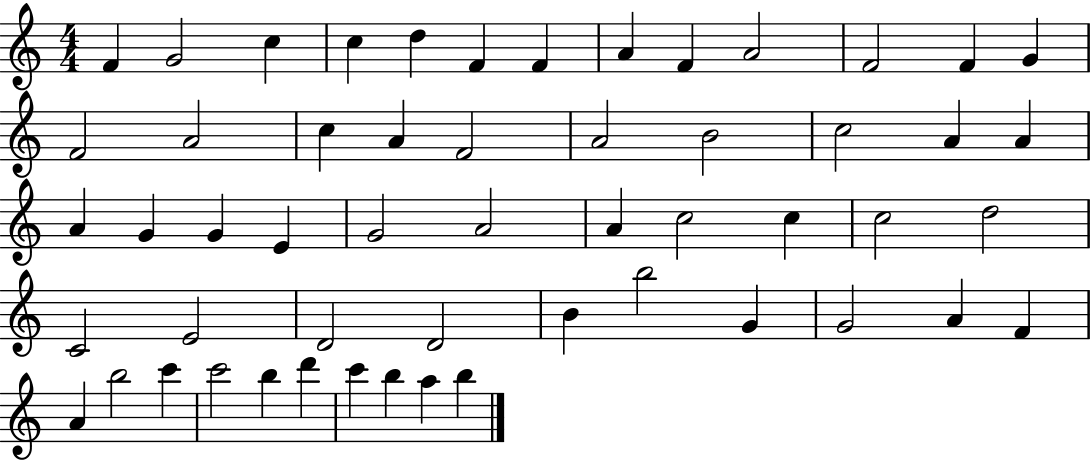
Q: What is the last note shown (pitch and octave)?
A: B5